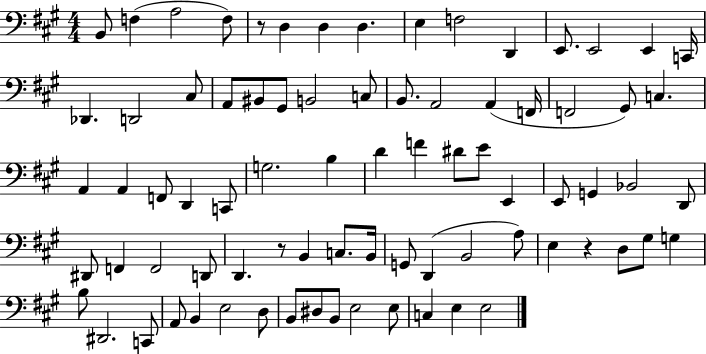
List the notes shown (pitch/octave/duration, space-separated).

B2/e F3/q A3/h F3/e R/e D3/q D3/q D3/q. E3/q F3/h D2/q E2/e. E2/h E2/q C2/s Db2/q. D2/h C#3/e A2/e B#2/e G#2/e B2/h C3/e B2/e. A2/h A2/q F2/s F2/h G#2/e C3/q. A2/q A2/q F2/e D2/q C2/e G3/h. B3/q D4/q F4/q D#4/e E4/e E2/q E2/e G2/q Bb2/h D2/e D#2/e F2/q F2/h D2/e D2/q. R/e B2/q C3/e. B2/s G2/e D2/q B2/h A3/e E3/q R/q D3/e G#3/e G3/q B3/e D#2/h. C2/e A2/e B2/q E3/h D3/e B2/e D#3/e B2/e E3/h E3/e C3/q E3/q E3/h